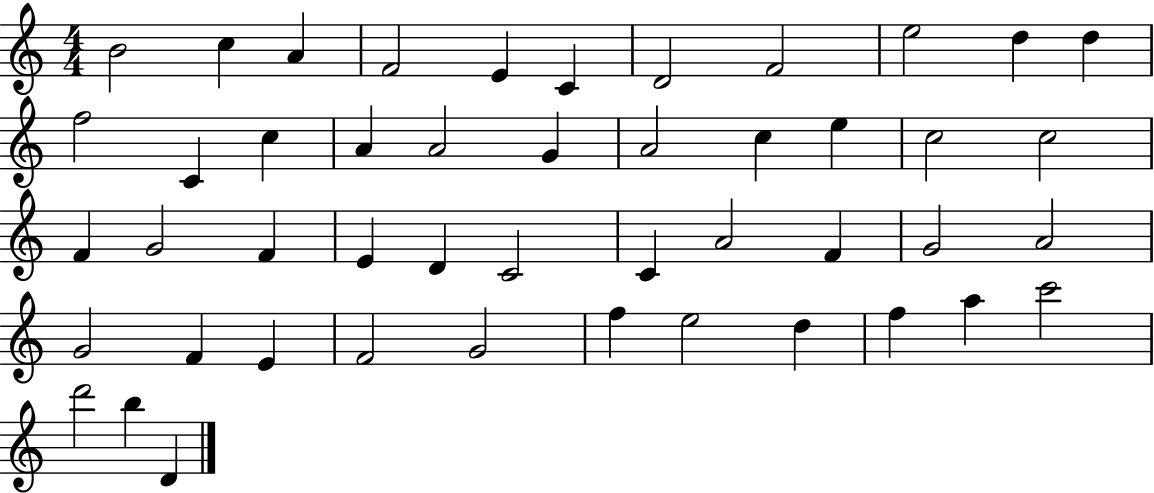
B4/h C5/q A4/q F4/h E4/q C4/q D4/h F4/h E5/h D5/q D5/q F5/h C4/q C5/q A4/q A4/h G4/q A4/h C5/q E5/q C5/h C5/h F4/q G4/h F4/q E4/q D4/q C4/h C4/q A4/h F4/q G4/h A4/h G4/h F4/q E4/q F4/h G4/h F5/q E5/h D5/q F5/q A5/q C6/h D6/h B5/q D4/q